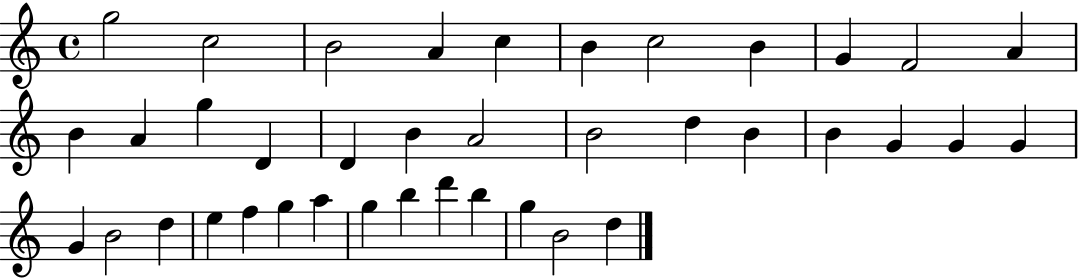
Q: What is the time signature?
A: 4/4